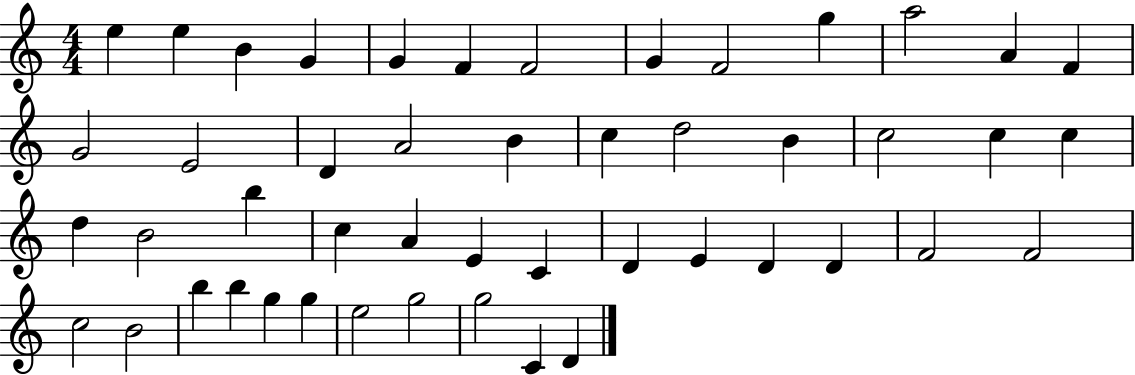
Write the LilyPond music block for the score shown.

{
  \clef treble
  \numericTimeSignature
  \time 4/4
  \key c \major
  e''4 e''4 b'4 g'4 | g'4 f'4 f'2 | g'4 f'2 g''4 | a''2 a'4 f'4 | \break g'2 e'2 | d'4 a'2 b'4 | c''4 d''2 b'4 | c''2 c''4 c''4 | \break d''4 b'2 b''4 | c''4 a'4 e'4 c'4 | d'4 e'4 d'4 d'4 | f'2 f'2 | \break c''2 b'2 | b''4 b''4 g''4 g''4 | e''2 g''2 | g''2 c'4 d'4 | \break \bar "|."
}